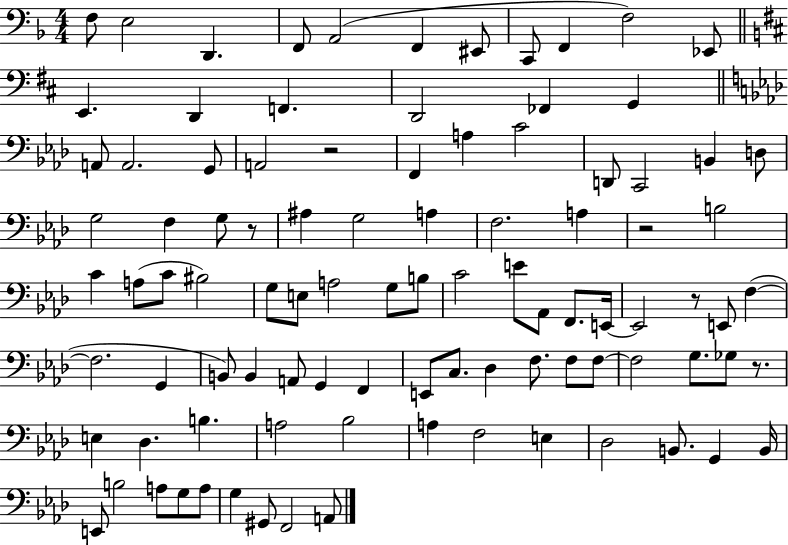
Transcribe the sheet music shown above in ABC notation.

X:1
T:
M:4/4
L:1/8
K:F clef=bass
F, E,4 D,,3 | F,, (A,,4 F,,2 ^E,, | C,, F,,2 F,4) _E,, ||
K:D clef=bass
E,,3 D,,2 =F,,3 | D,,4 _F,,2 G,,2 ||
K:Ab clef=bass
=A,, =A,,6 G,, | =A,,4 z4 | F,,2 =A,2 C4 | =D,, C,,4 =B,,2 =D, |
G,4 F,2 G, z | ^A,2 G,4 =A,2 | F,6 =A,2 | z4 =B,4 |
C2 (=A, C ^B,4) | G, =E, =A,4 G, =B, | C4 =E A,, F,,3/2 =E,,/2- | =E,,4 z =E,, (F,2- |
F,6 G,,2 | =B,,) =B,,2 =A,, G,,2 F,,2 | =E,, C,3/2 D,2 F,3/2 F, F,- | F,4 G,3/2 _G, z3/2 |
=E,2 D,3 =B,3 | =A,4 B,4 | =A,2 F,4 =E,2 | D,4 =B,,3/2 G,,2 =B,,/2 |
=E,, =B,4 =A, G, =A, | G,2 ^G,, F,,4 =A,, |]